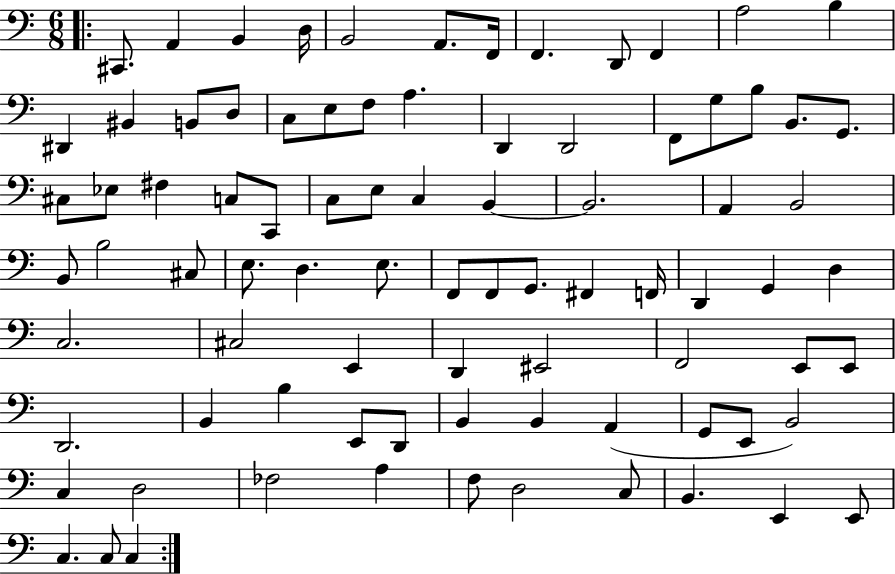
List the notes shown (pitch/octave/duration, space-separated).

C#2/e. A2/q B2/q D3/s B2/h A2/e. F2/s F2/q. D2/e F2/q A3/h B3/q D#2/q B#2/q B2/e D3/e C3/e E3/e F3/e A3/q. D2/q D2/h F2/e G3/e B3/e B2/e. G2/e. C#3/e Eb3/e F#3/q C3/e C2/e C3/e E3/e C3/q B2/q B2/h. A2/q B2/h B2/e B3/h C#3/e E3/e. D3/q. E3/e. F2/e F2/e G2/e. F#2/q F2/s D2/q G2/q D3/q C3/h. C#3/h E2/q D2/q E#2/h F2/h E2/e E2/e D2/h. B2/q B3/q E2/e D2/e B2/q B2/q A2/q G2/e E2/e B2/h C3/q D3/h Fb3/h A3/q F3/e D3/h C3/e B2/q. E2/q E2/e C3/q. C3/e C3/q